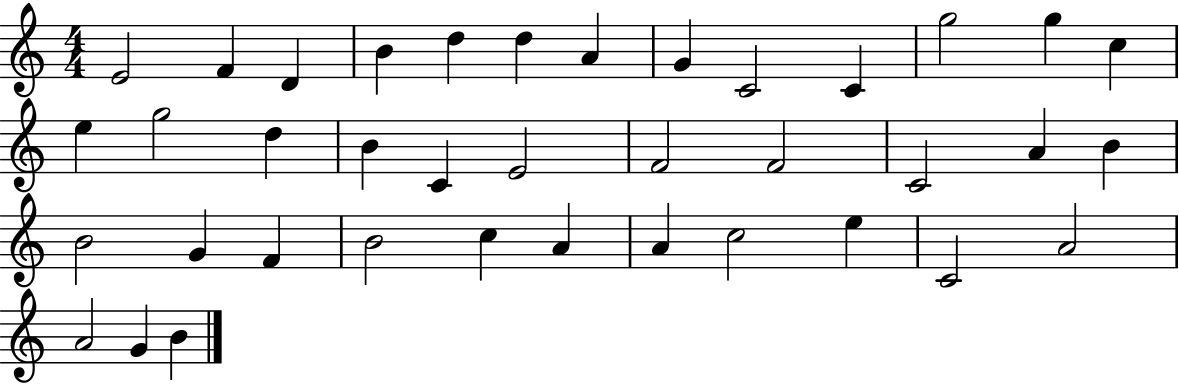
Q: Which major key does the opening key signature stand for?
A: C major